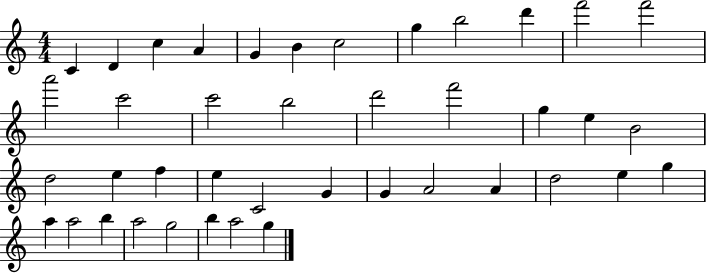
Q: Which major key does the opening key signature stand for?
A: C major